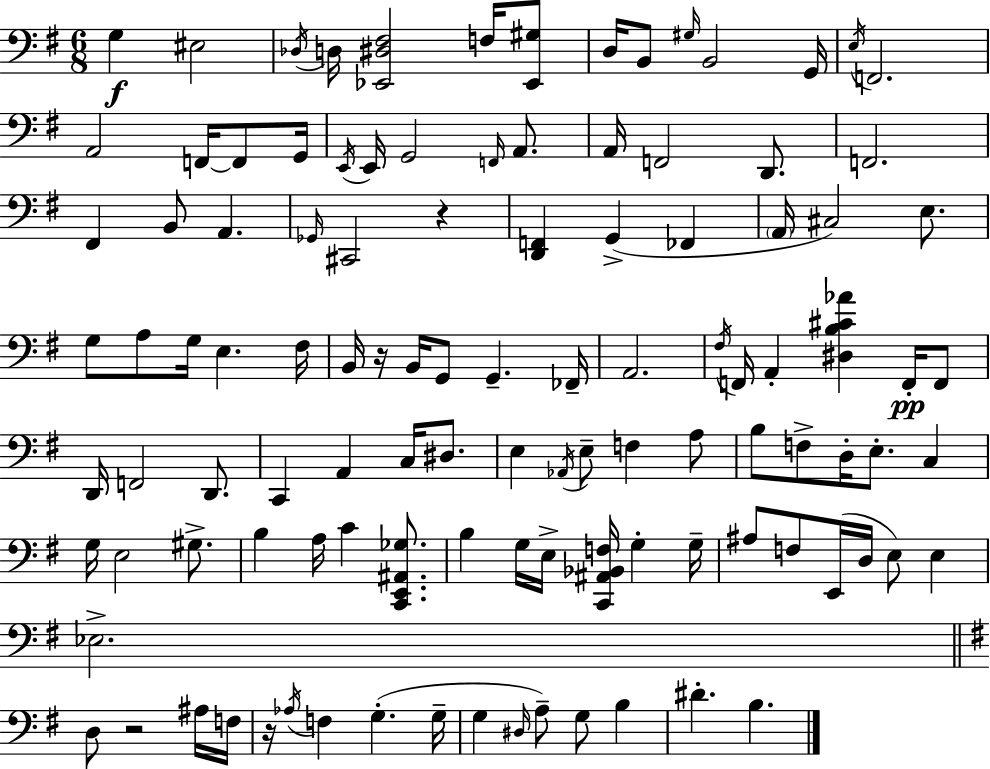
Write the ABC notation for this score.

X:1
T:
M:6/8
L:1/8
K:G clef=bass
!f!G,2 ^E,4 | {/_D,/2} =D,/2 [_E,,^D,F,]4 =F,/2 [_E,,^G,] | D,/2 B,, {^G,/2} B,,4 =G,,/2 | {/E,/2} =F,,6 |
A,,4 =F,,/2- =F,, G,,/2 | {/E,,/2} E,,/2 G,,4 {=F,,/2} A,,3/2 | A,,/2 =F,,4 D,,3/2 | =F,,6 |
F,,2 B,, A,,3 | {_G,,/2} ^C,,4 z2 | [D,,=F,,]2 (!accent!G,,2 _F,,2 | A,,/2 ^C,4) E,3/2 |
G, A, G,/2 E,3 F,/2 | B,,/2 z/2 B,,/2 G,, !tenuto!G,,3 !tenuto!_F,,/2 | A,,6 | {/F,/2} =F,,/2 .A,,2 [^D,B,^C_A]2 !pp!.=F,,/2 =F,, |
D,,/2 =F,,4 D,,3/2 | C,,2 A,,2 C,/2 ^D,3/2 | E,2 {/_A,,/2} !tenuto!E, =F,2 =A, | B, !accent!=F, .D,/2 .E,3/2 C,2 |
G,/2 E,4 !accent!^G,3/2 | B,2 A,/2 C2 [C,,E,,^A,,_G,]3/2 | B,2 G,/2 !accent!E,/2 [C,,^A,,_B,,=F,]/2 .G,2 !tenuto!G,/2 | ^A, =F, (E,,/2 D,/2 E,) E,2 |
!accent!_E,6 ||
K:G clef=bass
D, z4 ^A,/2 =F,/2 | z/2 {/_A,/2} =F,2 (.G,3 !tenuto!G,/2 | G,2 {^D,/2} !tenuto!A,) G, B,2 | .^D3 B,3 |]